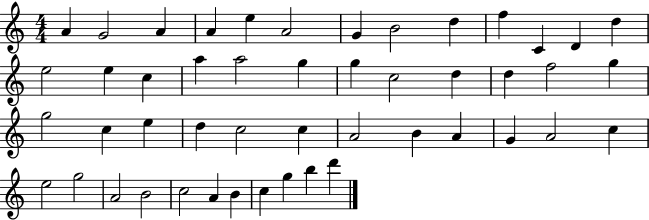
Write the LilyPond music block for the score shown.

{
  \clef treble
  \numericTimeSignature
  \time 4/4
  \key c \major
  a'4 g'2 a'4 | a'4 e''4 a'2 | g'4 b'2 d''4 | f''4 c'4 d'4 d''4 | \break e''2 e''4 c''4 | a''4 a''2 g''4 | g''4 c''2 d''4 | d''4 f''2 g''4 | \break g''2 c''4 e''4 | d''4 c''2 c''4 | a'2 b'4 a'4 | g'4 a'2 c''4 | \break e''2 g''2 | a'2 b'2 | c''2 a'4 b'4 | c''4 g''4 b''4 d'''4 | \break \bar "|."
}